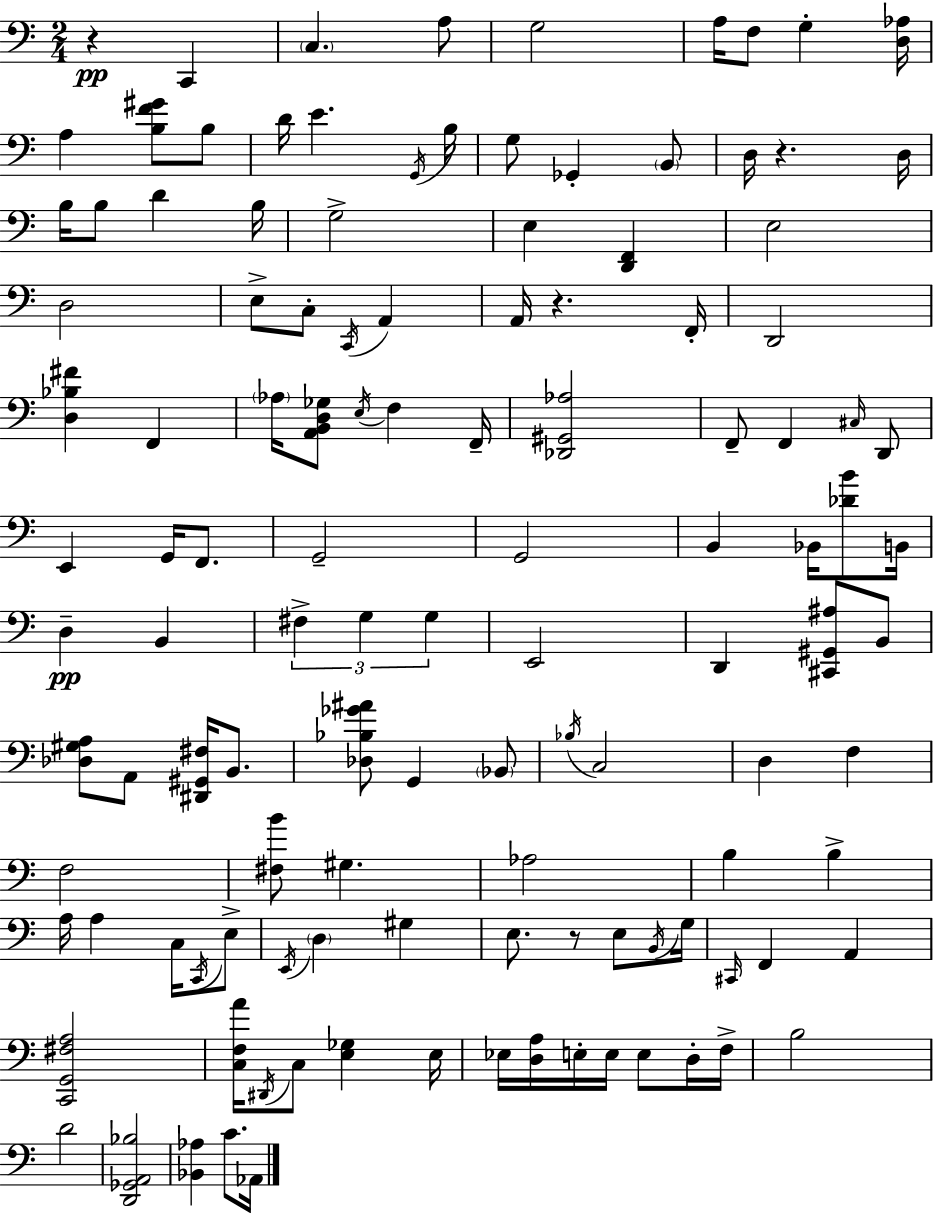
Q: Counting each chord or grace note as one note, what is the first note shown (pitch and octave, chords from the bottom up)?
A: C2